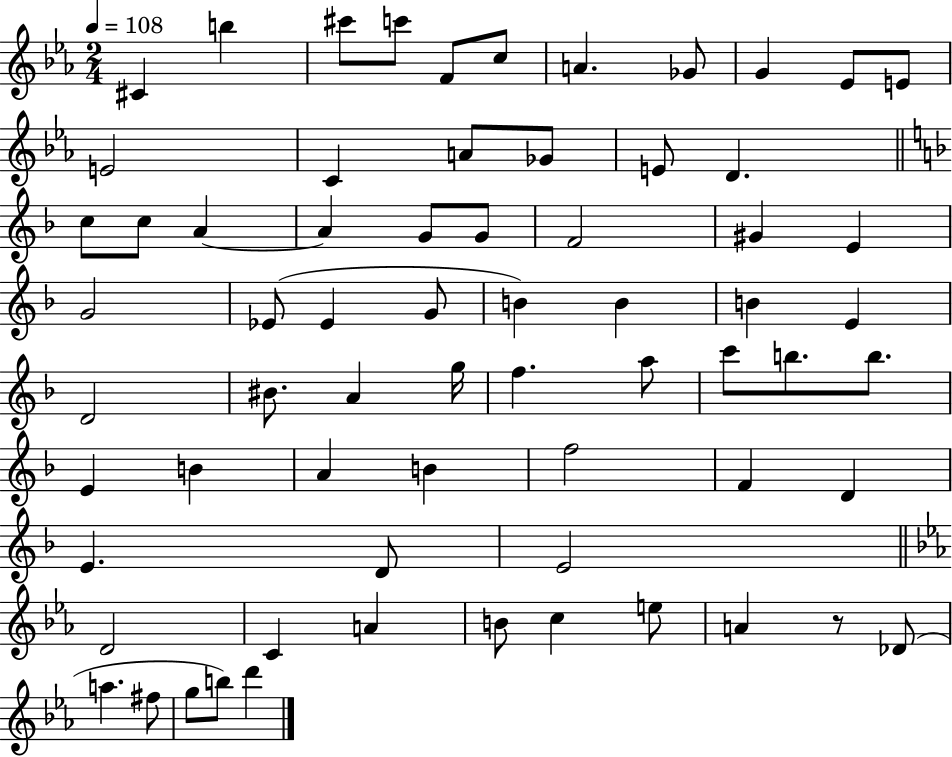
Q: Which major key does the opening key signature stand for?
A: Eb major